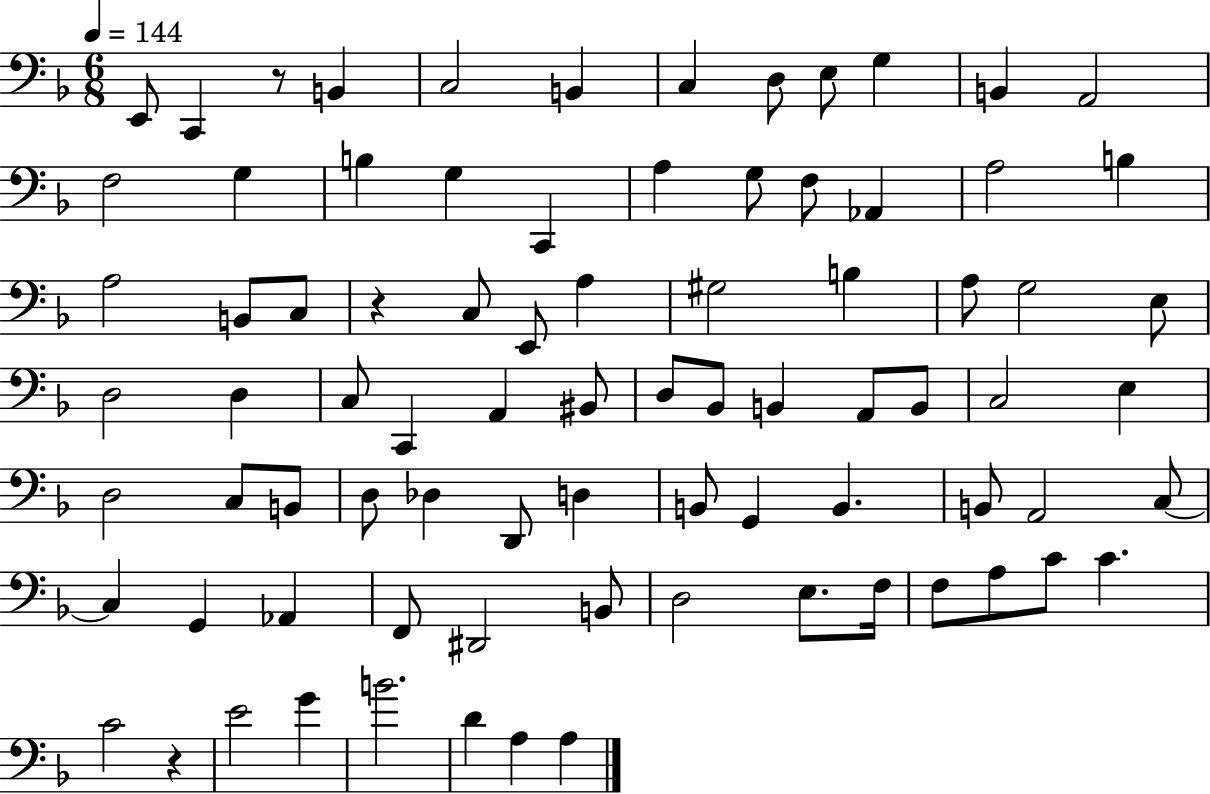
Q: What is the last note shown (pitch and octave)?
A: A3